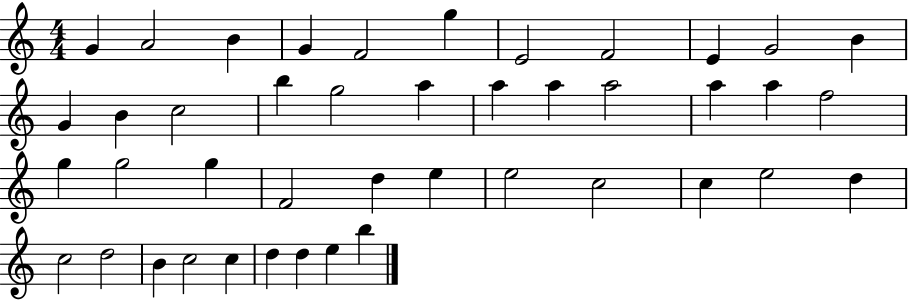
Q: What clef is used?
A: treble